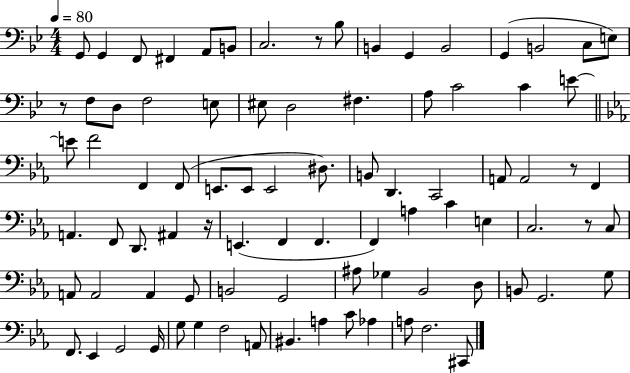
{
  \clef bass
  \numericTimeSignature
  \time 4/4
  \key bes \major
  \tempo 4 = 80
  g,8 g,4 f,8 fis,4 a,8 b,8 | c2. r8 bes8 | b,4 g,4 b,2 | g,4( b,2 c8 e8) | \break r8 f8 d8 f2 e8 | eis8 d2 fis4. | a8 c'2 c'4 e'8~ | \bar "||" \break \key ees \major e'8 f'2 f,4 f,8( | e,8. e,8 e,2 dis8.) | b,8 d,4. c,2 | a,8 a,2 r8 f,4 | \break a,4. f,8 d,8. ais,4 r16 | e,4.( f,4 f,4. | f,4) a4 c'4 e4 | c2. r8 c8 | \break a,8 a,2 a,4 g,8 | b,2 g,2 | ais8 ges4 bes,2 d8 | b,8 g,2. g8 | \break f,8. ees,4 g,2 g,16 | g8 g4 f2 a,8 | bis,4. a4 c'8 aes4 | a8 f2. cis,8 | \break \bar "|."
}